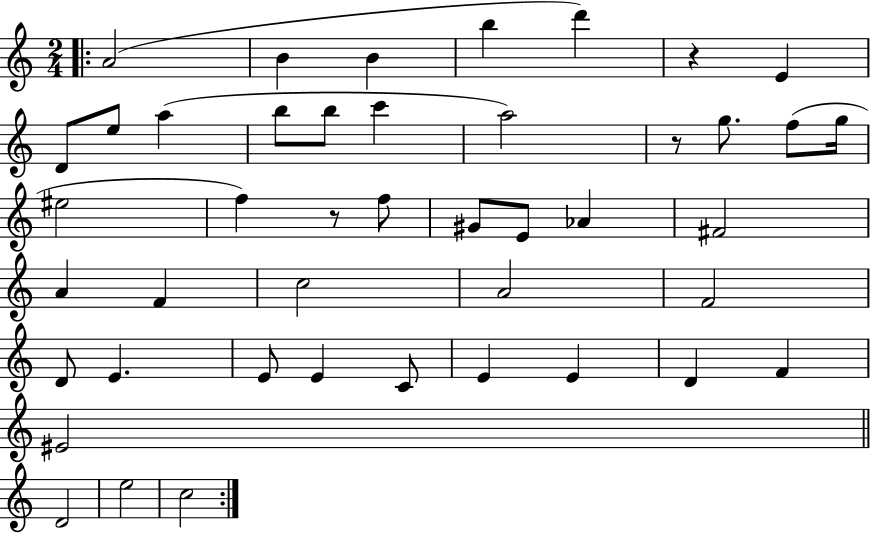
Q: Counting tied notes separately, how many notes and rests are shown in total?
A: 44